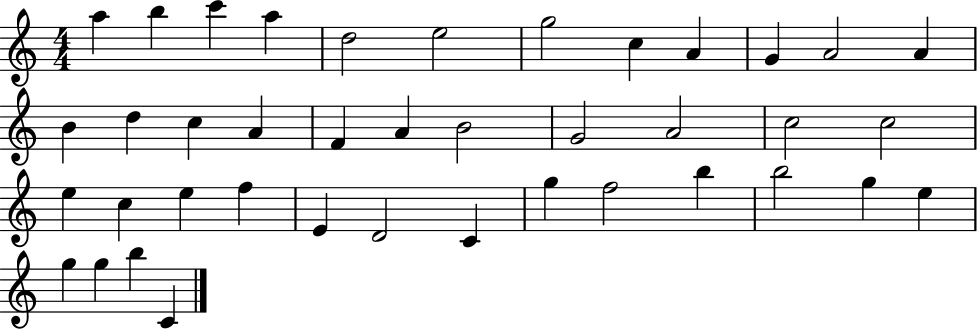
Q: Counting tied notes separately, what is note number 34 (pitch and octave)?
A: B5